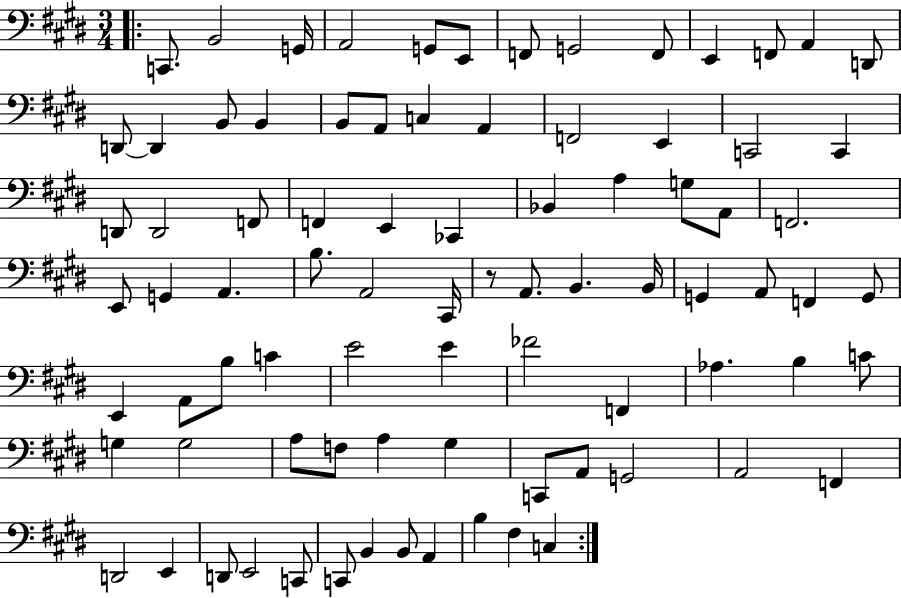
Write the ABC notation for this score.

X:1
T:
M:3/4
L:1/8
K:E clef=bass
|: =C,,3/2 B,,4 =G,,/2 | A,,4 =G,, E,, | =F,, =G,,4 =F,, | E,,2 =F,, A,,2 =D,, |
=D,,- =D,,2 B,, B,,2 | B,, A,, =C,2 A,,2 | =F,,4 E,,2 | =C,,4 =C,,2 |
=D,, =D,,4 =F,, | =F,,2 E,,2 _C,,2 | _B,,2 A,2 =G, A,, | =F,,6 |
E,, =G,,2 A,,3 | B,3/2 A,,4 C,,/2 | z A,,3/2 B,,3 B,,/2 | =G,,2 A,, =F,,2 =G,, |
E,,2 A,, B, =C2 | E4 E2 | _F4 =F,,2 | _A,3 B,2 =C |
=G,2 =G,4 | A, =F, A,2 G,2 | =C,, A,, =G,,4 | A,,4 =F,,2 |
=D,,4 E,,2 | =D,, E,,4 =C,, | =C,, B,,2 B,, A,,2 | B,2 F,2 =C,2 :|